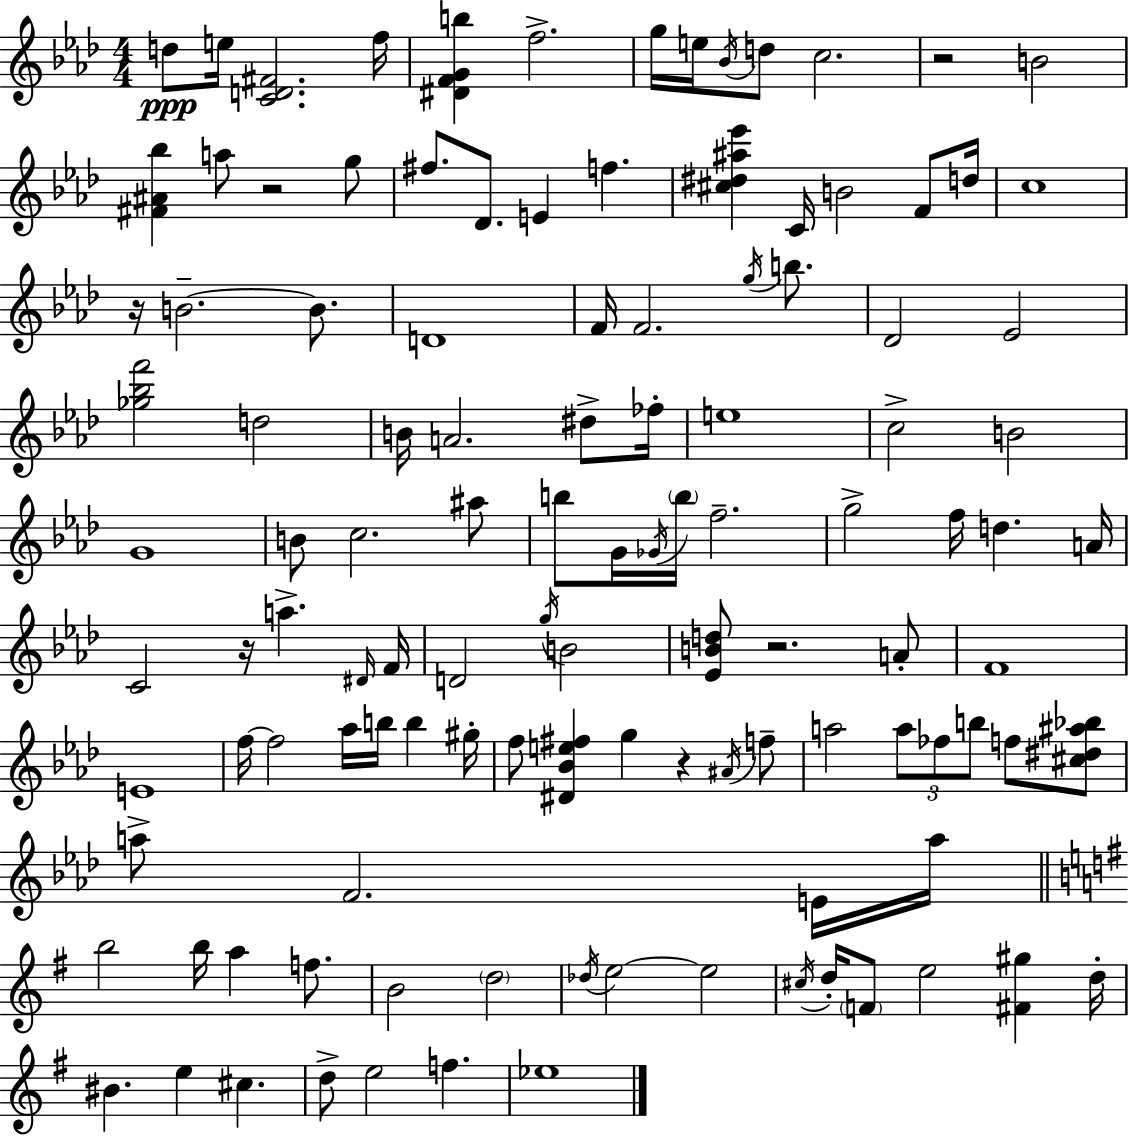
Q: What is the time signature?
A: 4/4